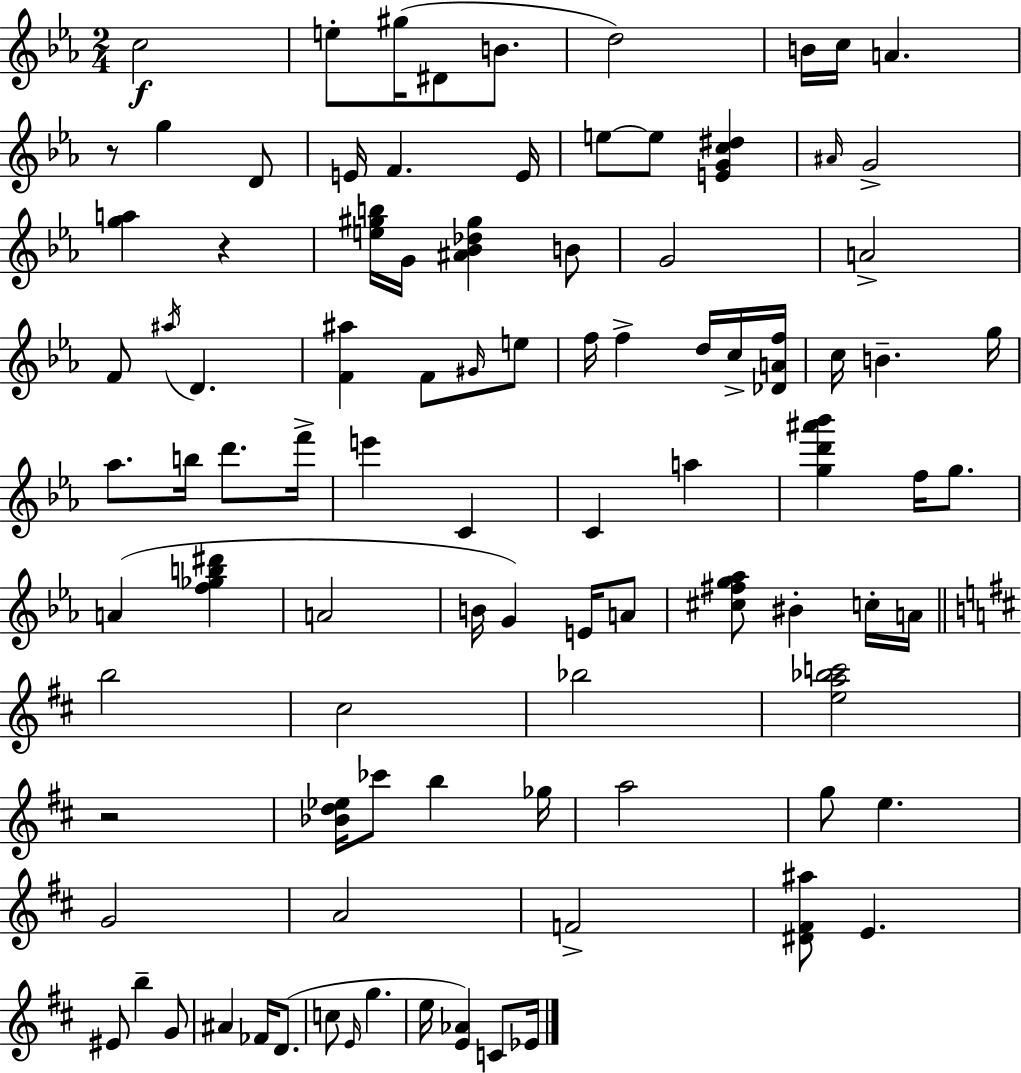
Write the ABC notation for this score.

X:1
T:
M:2/4
L:1/8
K:Eb
!f!c4 | .=e (^g/2 ^D =B3/2 | d4) | =B/2 c/2 =A3 |
z g2 D | =E/2 F3 =E/2 | =e- =e [=EGc^d]2 | {^A/2} !accent!G4 |
[g=a]2 z2 | [=e^g=b]/2 =G/2 [^A_B_d^g]2 =B | G4 | !accent!=A4 |
F {/^a/2} D3 | [F^a]2 F {^G/2} =e | f/2 !accent!f2 d/2 !accent!c/2 [_D=Af]/2 | c/2 !tenuto!=B3 g/2 |
a3/2 =b/2 d'3/2 !accent!f'/2 | =e'2 C2 | C2 =a2 | [gd'^a'b']2 f/2 g3/2 |
(=A2 [f_g=b^d']2 | =A4 | =B/2 G2) =E/2 =A | [^c^fga] .^B2 .=c/2 =A/2 ||
K:D
b4 | c4 | _b4 | [ea_b=c']4 |
z4 | [_Bd_e]/2 _c' =b2 _g/2 | a4 | g e3 |
G4 | A4 | !accent!=F4 | [^DF^a] E3 |
^E !tenuto!b2 G | ^A2 _F/2 (D3/2 | =c {E/2} g3 | e/2 [E_A]2) =C _E/2 |]